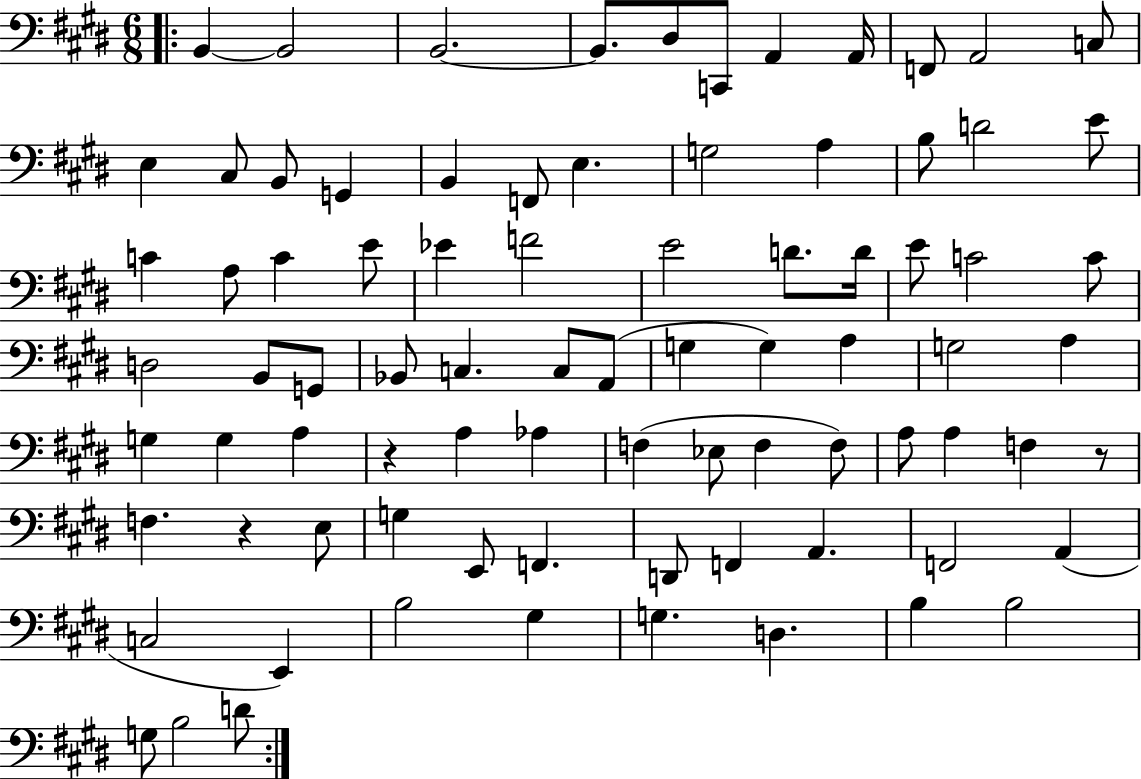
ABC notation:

X:1
T:
M:6/8
L:1/8
K:E clef=bass
|: B,,2- B,,4 | B,,6- | B,,3/2 D, =C,, A,,2 A,,/2 | =F,, A,,4 =C, |
E,2 C, B,, =G,,2 | B,,2 =F,, E,3 | =G,4 A,2 | B, =D4 E |
=C2 A, =C2 E | _E2 =F4 | E4 =D3/2 =D/2 | E =C4 =C |
=D,4 B,, =G,, | _B,, =C,3 =C, (A,, | =G,2 =G,2) A,2 | =G,4 A,2 |
=G,2 =G,2 A,2 | z2 A,2 _A,2 | (=F,2 _E, =F,2 =F,) | A, A,2 =F,2 z |
=F,3 z2 E, | =G,2 E,, =F,,3 | =D,, =F,,2 A,,3 | =F,,4 (A,,2 |
=C,4 E,,2) | B,4 G,2 | =G,3 =D,3 | B,2 B,4 |
=G, B,4 =D :|